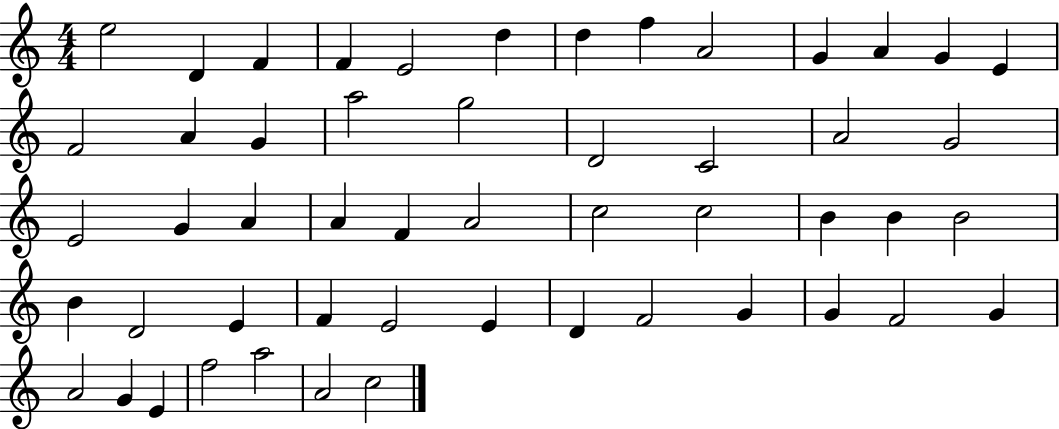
X:1
T:
M:4/4
L:1/8
K:C
e4 D2 F2 | F2 E4 d2 | d2 f2 A4 | G2 A2 G2 E2 |
F4 A2 G2 | a4 g4 | D4 C4 | A4 G4 |
E4 G2 A2 | A2 F2 A4 | c4 c4 | B2 B2 B4 |
B2 D4 E2 | F2 E4 E2 | D2 F4 G2 | G2 F4 G2 |
A4 G2 E2 | f4 a4 | A4 c4 |]